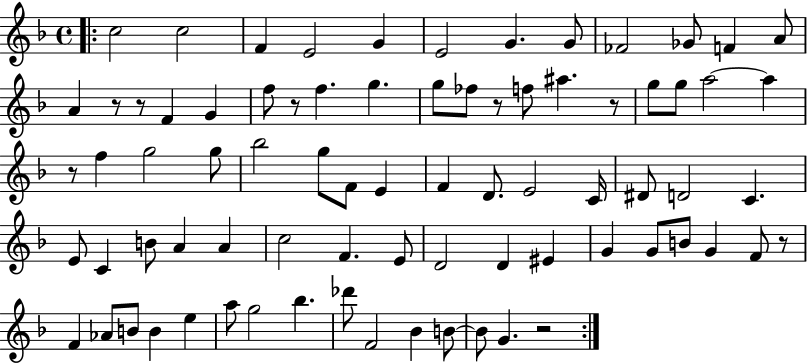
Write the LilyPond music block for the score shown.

{
  \clef treble
  \time 4/4
  \defaultTimeSignature
  \key f \major
  \repeat volta 2 { \bar ".|:" c''2 c''2 | f'4 e'2 g'4 | e'2 g'4. g'8 | fes'2 ges'8 f'4 a'8 | \break a'4 r8 r8 f'4 g'4 | f''8 r8 f''4. g''4. | g''8 fes''8 r8 f''8 ais''4. r8 | g''8 g''8 a''2~ a''4 | \break r8 f''4 g''2 g''8 | bes''2 g''8 f'8 e'4 | f'4 d'8. e'2 c'16 | dis'8 d'2 c'4. | \break e'8 c'4 b'8 a'4 a'4 | c''2 f'4. e'8 | d'2 d'4 eis'4 | g'4 g'8 b'8 g'4 f'8 r8 | \break f'4 aes'8 b'8 b'4 e''4 | a''8 g''2 bes''4. | des'''8 f'2 bes'4 b'8~ | b'8 g'4. r2 | \break }
}